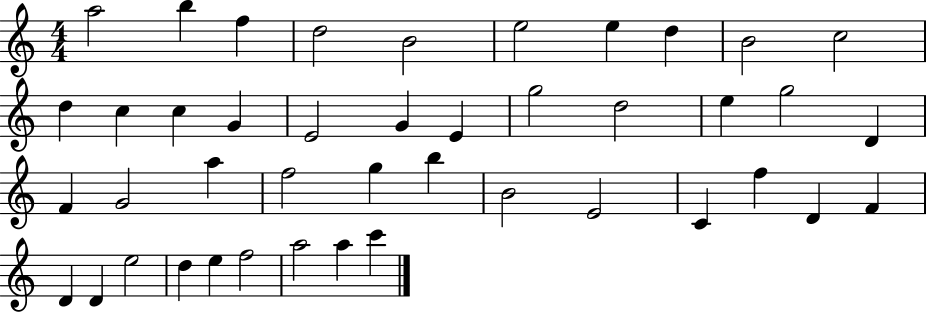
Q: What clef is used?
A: treble